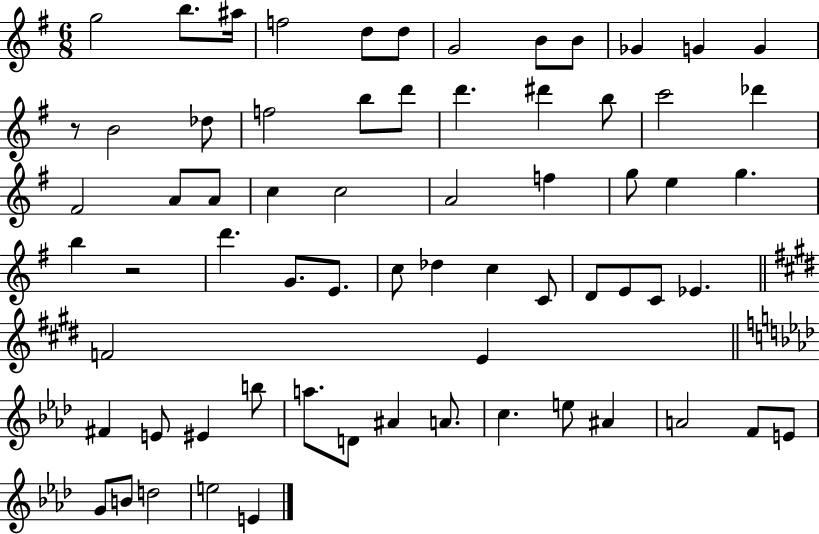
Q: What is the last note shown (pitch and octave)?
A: E4